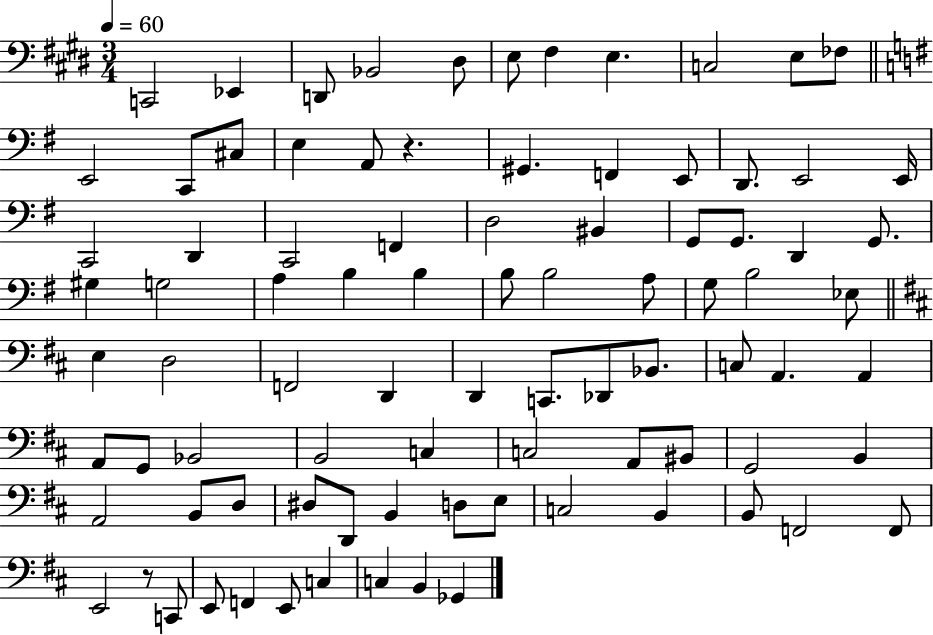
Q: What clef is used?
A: bass